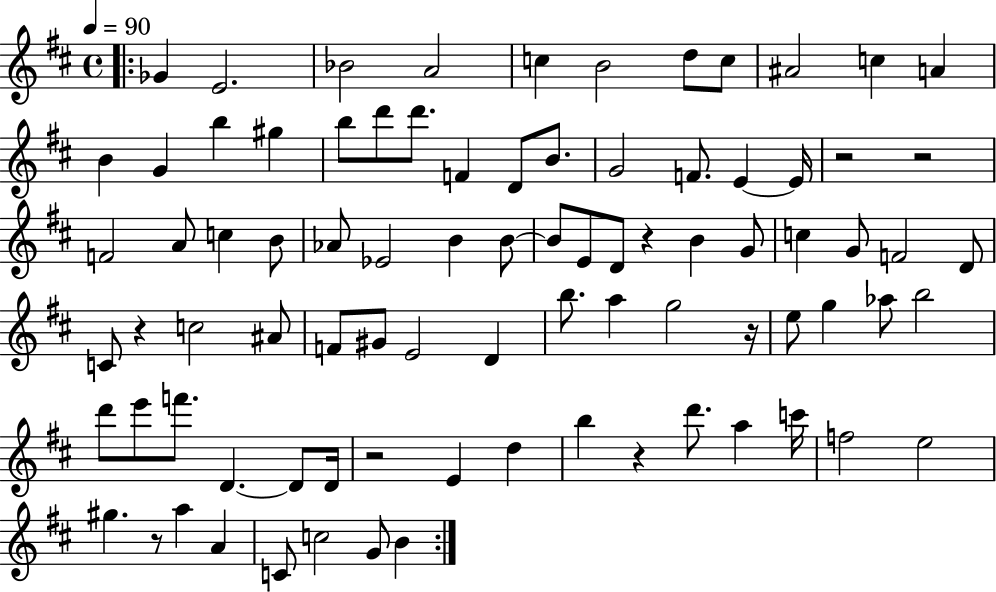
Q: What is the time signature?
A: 4/4